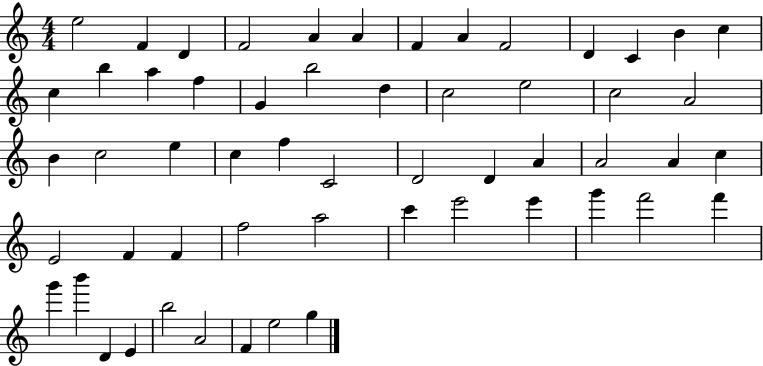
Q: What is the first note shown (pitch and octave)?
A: E5